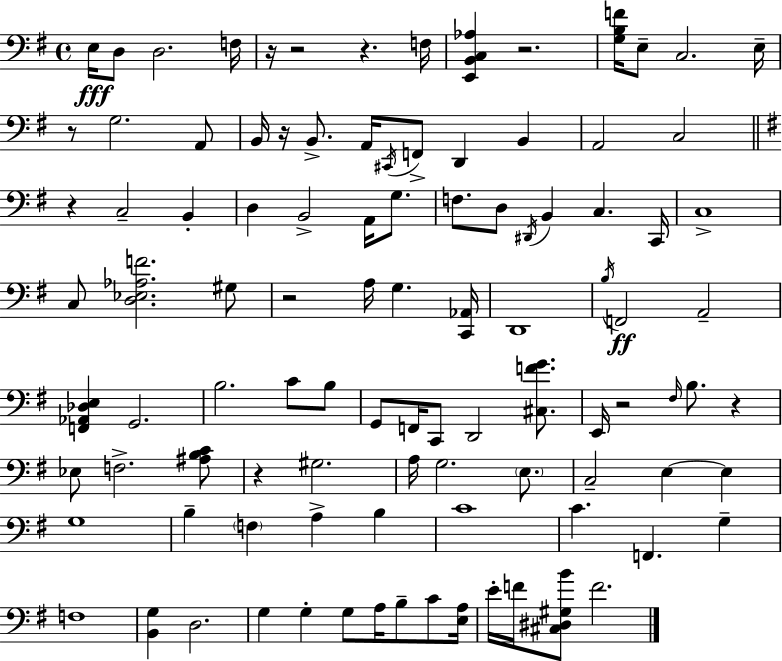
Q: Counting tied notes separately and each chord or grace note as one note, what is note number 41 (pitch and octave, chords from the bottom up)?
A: D2